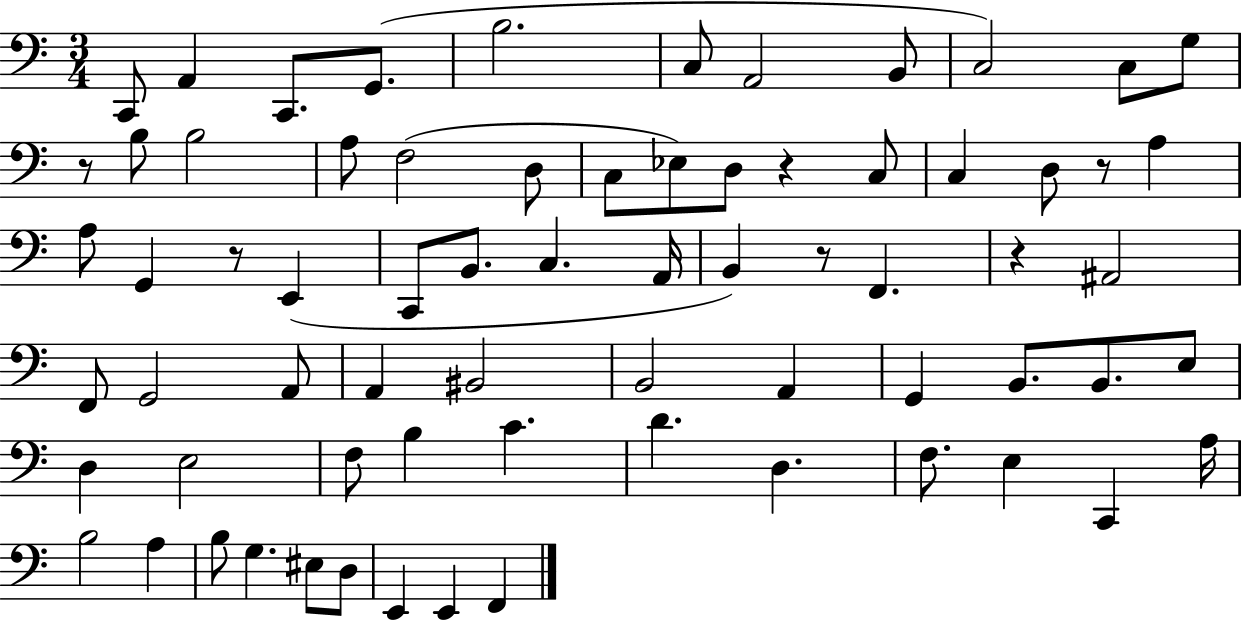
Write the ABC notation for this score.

X:1
T:
M:3/4
L:1/8
K:C clef=bass
C,, A,,2 C,,3/2 (G,,3/2 | B,6 | C, A,,4 B,, | C,4) C, G, |
z B, B,4 | A, (F,4 D, | C, _E,) D, z2 C, | C,2 D, z A,2 |
A, G,,2 z (E,,2 | C,, B,,3/2 C,3 A,,/2 | B,,2) z F,,3 | z2 ^A,,4 |
F,, G,,4 A,, | A,,2 ^B,,4 | B,,4 A,,2 | G,,2 B,,3/2 B,,3/2 E, |
D,2 E,4 | F, B,2 C3 | D3 D,3 | F,3/2 E,2 C,,2 A,/2 |
B,4 A,2 | B, G,3 ^E, D, | E,,2 E,,2 F,,2 |]